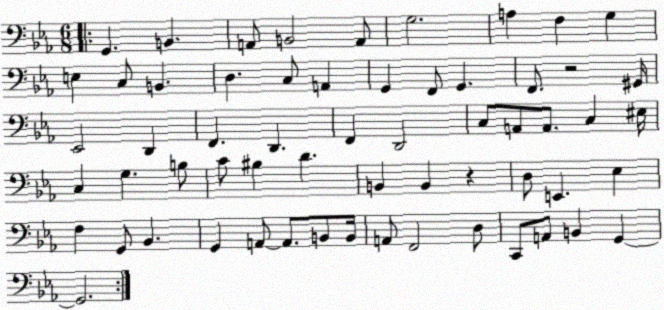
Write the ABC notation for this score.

X:1
T:
M:6/8
L:1/8
K:Eb clef=bass
|: G,,3 =B,,3 | =A,, =B,,4 =A,, | G,6 | =A,2 F,2 G,2 |
=E,2 C, =B,,3 | D,3 C, =A,,2 | G,,2 F,, G,,3 | F,,3/2 z4 ^G,,/2 |
E,,4 D,,2 | F,,3 D,,3 | F,,2 D,,4 | C, =A,, =A,,3/2 C,2 ^E,/2 |
C,2 G,3 =B, | C ^B,2 D3 | =B,,2 =B,,2 z2 | D, =E,,3 _E,2 |
F,2 G,, B,,3 | G,,2 =A,,- =A,,3/2 =B,, =B,,/2 | =A,, F,,4 D, | C,, =A,, =B,,2 G,,2- |
G,,6 :|